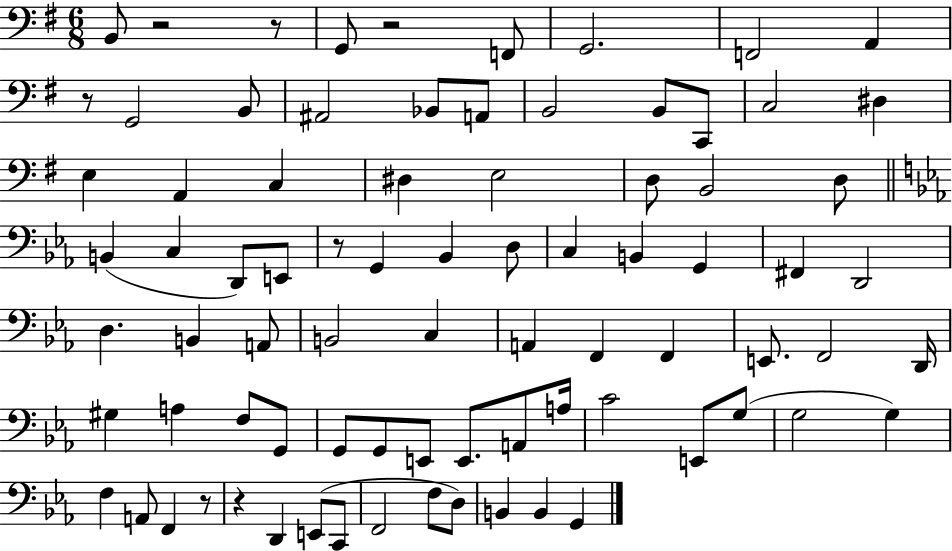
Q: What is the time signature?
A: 6/8